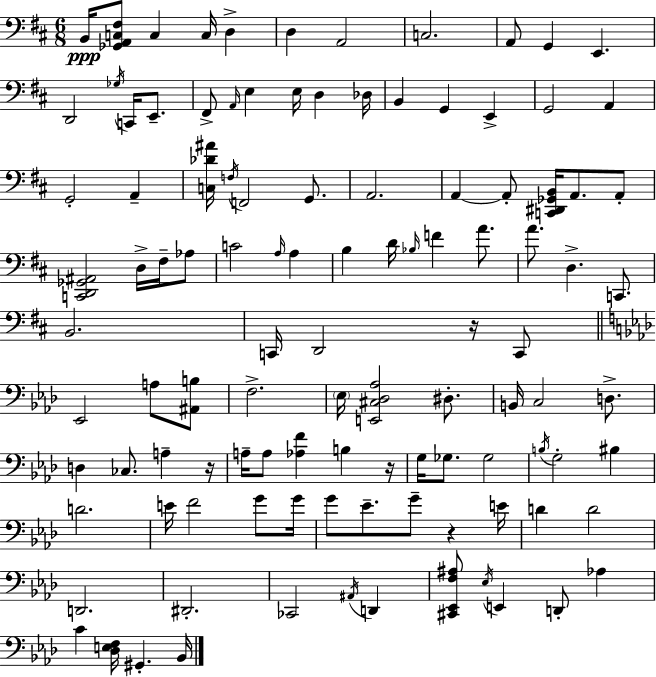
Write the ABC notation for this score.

X:1
T:
M:6/8
L:1/8
K:D clef=bass
!ppp!B,,/2 [_G,,A,,=C,F,] =C,2 =C,/2 !accent!D,2 | D,2 A,,4 | =C,6 | A,, G,,2 E,,3 |
D,,4 {/_G,/2} =C,,/2 !tenuto!E,,3/2 | !accent!F,, {A,,/2} E,2 E,/2 D,2 _D,/2 | B,,2 G,,2 !accent!E,,2 | G,,4 A,,2 |
.G,,4 !tenuto!A,,2 | [=C,_D^A]/2 {/=F,/2} =F,,4 G,,3/2 | A,,6 | A,,2- .A,, [=C,,^D,,_G,,B,,]/2 A,,3/2 .A,, |
[=C,,D,,_G,,^A,,]4 !accent!D,/2 !tenuto!F,/2 _A, | =C4 {A,/2} A,2 | B,2 D/2 {_B,/2} =F2 A3/2 | A3/2 !accent!D,3 =C,,3/2 |
B,,6 | =C,,/2 D,,4 z/2 =C,, ||
K:Fm clef=bass
E,,4 =A, [^A,,=B,] | !accent!F,6 | E,/2 [=E,,^C,D,A,]4 .^D,3/2 | =B,,/2 C,4 !accent!=D,3/2 |
=D,2 _C,3/2 !tenuto!=A,2 z/2 | !tenuto!=A,/2 =A, [_A,F]2 =B,2 z/2 | G,/2 _G,3/2 _G,4 | {/=B,/2} .G,4 ^B,2 |
=D6 | =E/2 F4 G G/2 | G !tenuto!E3/2 !tenuto!G z2 =E/2 | =D2 =D4 |
=D,,6 | .^D,,6 | _C,,4 {/^A,,/2} =D,,2 | [^C,,E,,F,^A,] {/E,/2} =E,,2 .=D,, _A,2 |
C2 [D,=E,F,]/2 .^G,,3 B,,/2 |]